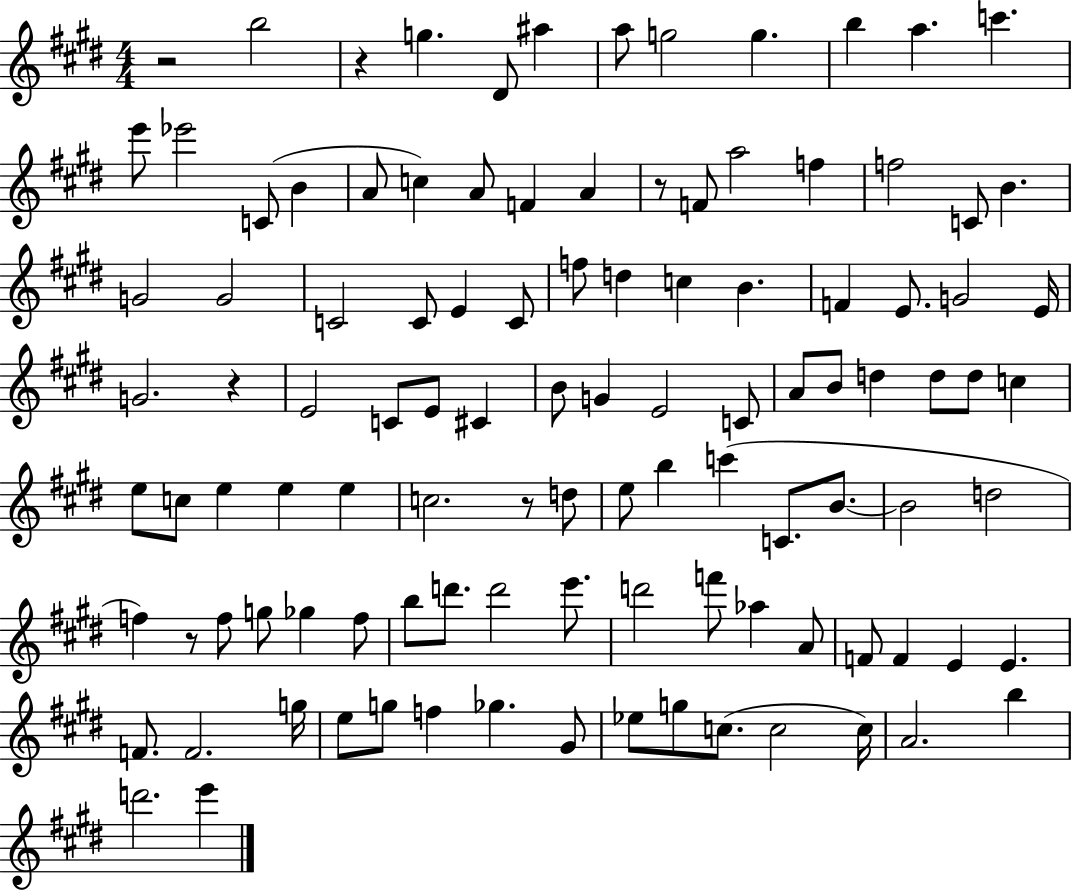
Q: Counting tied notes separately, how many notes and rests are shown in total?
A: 108